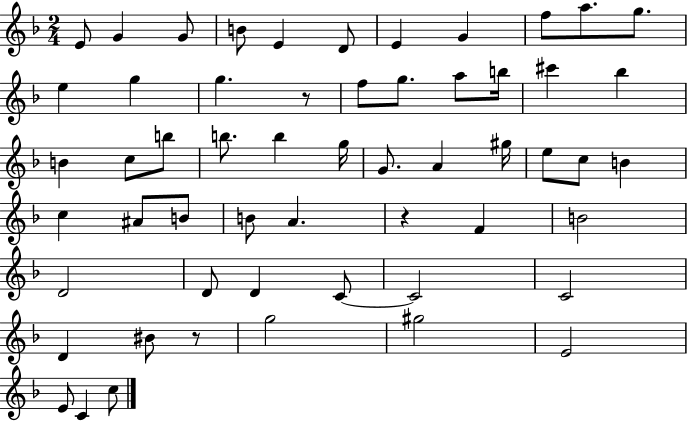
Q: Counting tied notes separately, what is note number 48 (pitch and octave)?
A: G5